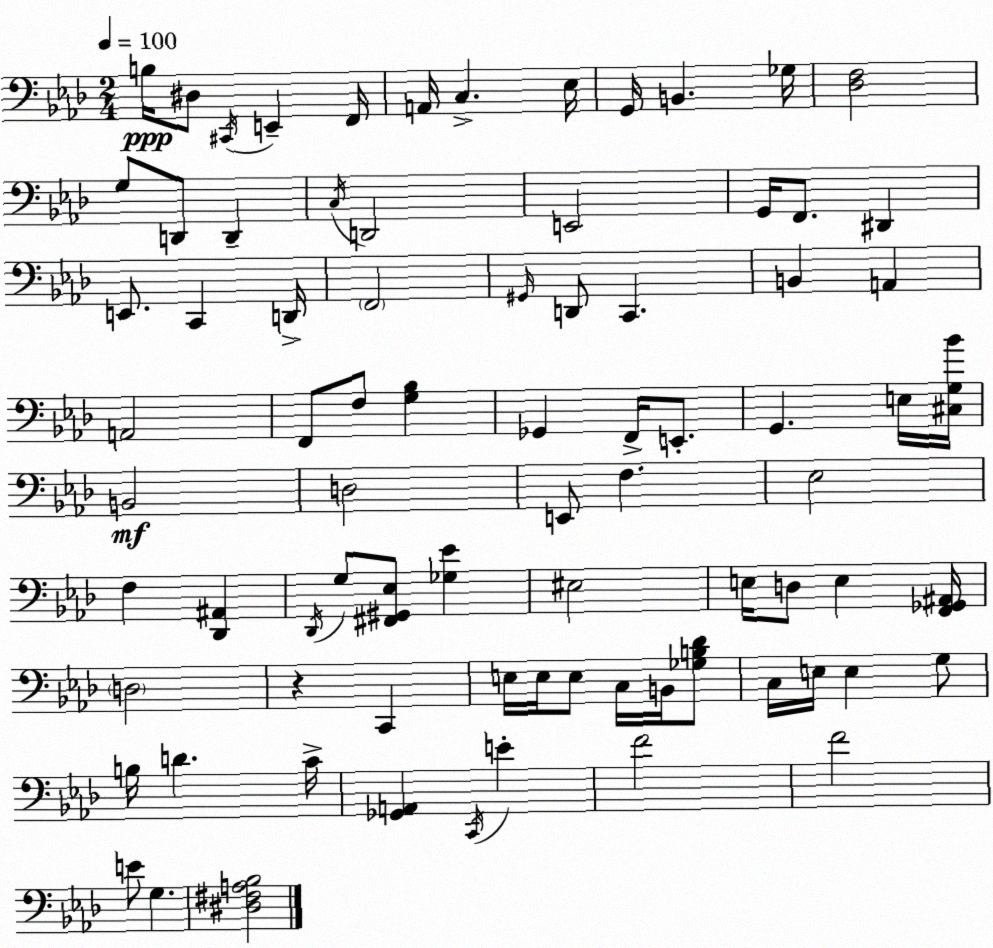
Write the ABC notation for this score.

X:1
T:
M:2/4
L:1/8
Q:1/4=100
K:Fm clef=bass
!ppp!=B,/2 ^D, {/^C,,/2} !tenuto!=E,,2 F,,/2 | =A,,/2 !accent!C,3 E,/2 | G,,/2 =B,,3 _G,/2 | [D,F,]4 |
G, =D,, !tenuto!=D,,2 | {/C,/2} =D,,4 | =E,,4 | G,,/2 F,,3/2 ^D,,2 |
=E,,3/2 C,,2 !accent!=D,,/2 | F,,4 | {^G,,/2} =D,, C,,3 | =B,,2 =A,,2 |
=A,,4 | F,, F, [G,B,]2 | _G,,2 !accent!F,,/2 .=E,,3/2 | G,,3 =E,/2 [^C,G,B]/2 |
!mf!=B,,4 | =D,4 | =E,, F,3 | E,4 |
F,2 [D,,^A,,]2 | {/D,,/2} G, [^F,,^G,,E,] [_G,E]2 | ^E,4 | =E,/2 =D, =E,2 [F,,_G,,^A,,]/2 |
=D,4 | z2 C,,2 | =E,/2 =E,/2 =E, C,/2 =B,,/2 [_G,=B,D] | C,/2 =E,/2 =E,2 G, |
=B,/2 =D3 !accent!C/2 | [_G,,=A,,]2 {/C,,/2} .=E2 | F4 | F4 |
=E G,3 | [^D,^F,=A,B,]4 |]